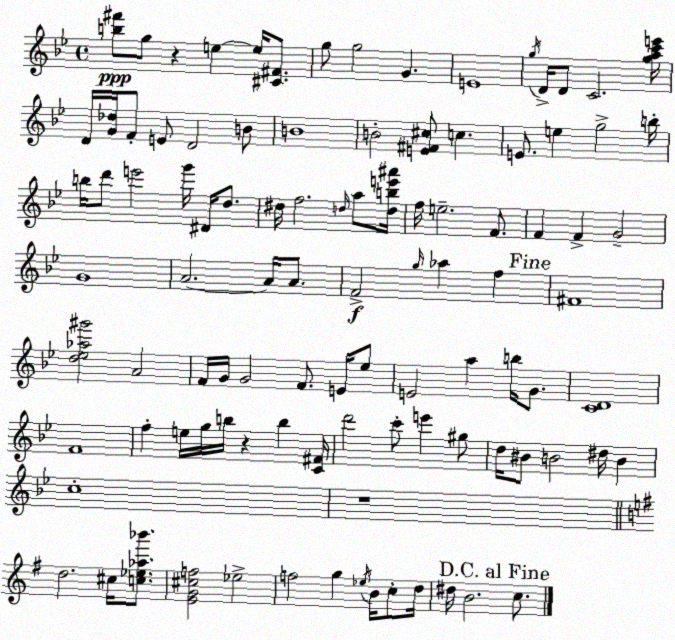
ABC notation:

X:1
T:
M:C
L:1/8
K:Bb
!ppp![=b^f'] g z2 =e2- =e/2 [^C^F]3/2 | g g4 G3 | =E8 | {/g/2} !accent!D/2 D C6 [gac'=e']/2 |
D/2 [G_d]/2 .F =E =D4 =B | =B8 | .=B4 [=E^F^c] =c3 | =E3/2 =e2 !accent!g4 .=b/2 |
=b/2 d' =e'4 g'/2 ^D/2 =d3/2 | ^d/2 f6 {=d/2} a [=d=b=e'^a']/2 | f/2 !tenuto!=e6 F3/2 | F2 !accent!F2 !tenuto!G4 |
G8 | A6- A/2 A3/2 | !f!!accent!F4 {g/2} _a2 f2 "^Fine"| ^F8 |
[de_a^g']4 =A4 | F/2 G/2 G4 F3/2 =E/2 _e | =E4 a2 =b/2 G3/2 | [CD]8 |
F8 | .f2 =e/2 g/2 =b/2 z2 =b2 [C^F]/2 | d'4 .c' =e'2 ^g | d/2 ^B =B4 ^d/2 =B2 |
.c8 | z8 ||
K:Em
d6 ^c/2 [=c_e_a_b']3/2 | [EG^c=f]4 !accent!_e4 | =f4 g2 {/_e/2} B/2 .c d/2 | ^d/2 B6 c3/2 "^D.C. al Fine"|]